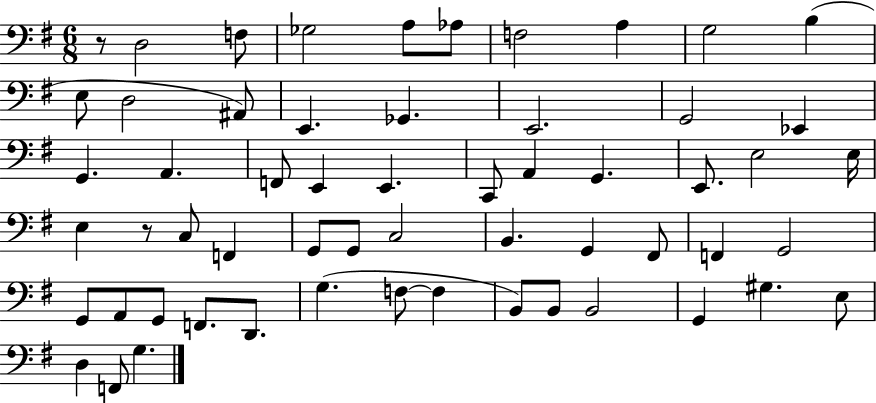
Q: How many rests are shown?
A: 2